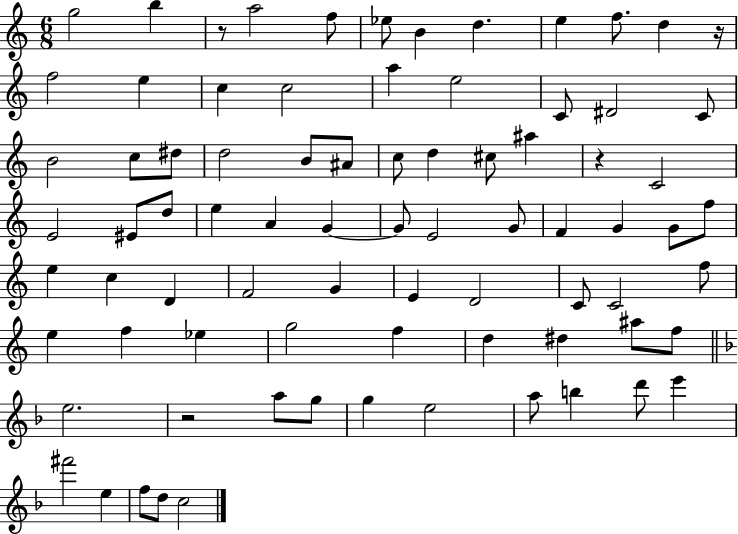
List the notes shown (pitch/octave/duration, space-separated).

G5/h B5/q R/e A5/h F5/e Eb5/e B4/q D5/q. E5/q F5/e. D5/q R/s F5/h E5/q C5/q C5/h A5/q E5/h C4/e D#4/h C4/e B4/h C5/e D#5/e D5/h B4/e A#4/e C5/e D5/q C#5/e A#5/q R/q C4/h E4/h E#4/e D5/e E5/q A4/q G4/q G4/e E4/h G4/e F4/q G4/q G4/e F5/e E5/q C5/q D4/q F4/h G4/q E4/q D4/h C4/e C4/h F5/e E5/q F5/q Eb5/q G5/h F5/q D5/q D#5/q A#5/e F5/e E5/h. R/h A5/e G5/e G5/q E5/h A5/e B5/q D6/e E6/q F#6/h E5/q F5/e D5/e C5/h